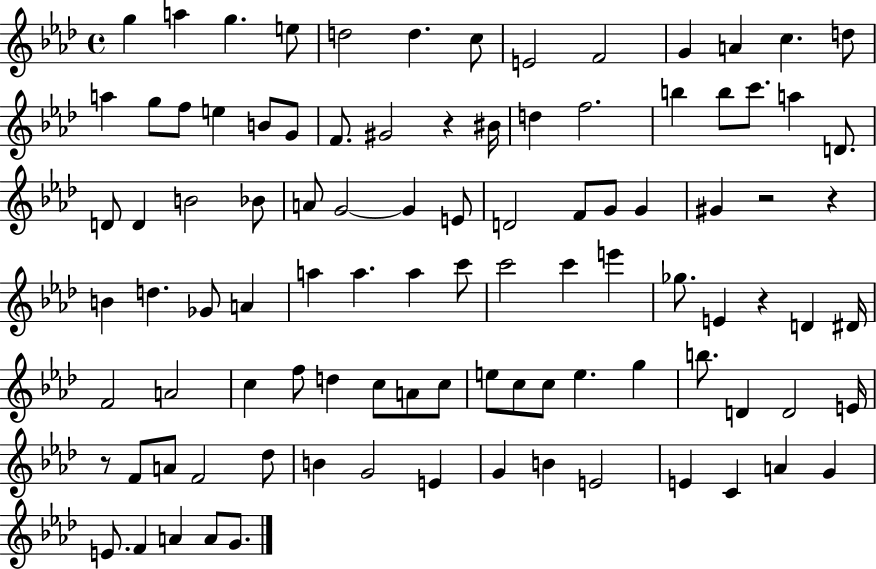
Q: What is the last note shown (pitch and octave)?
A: G4